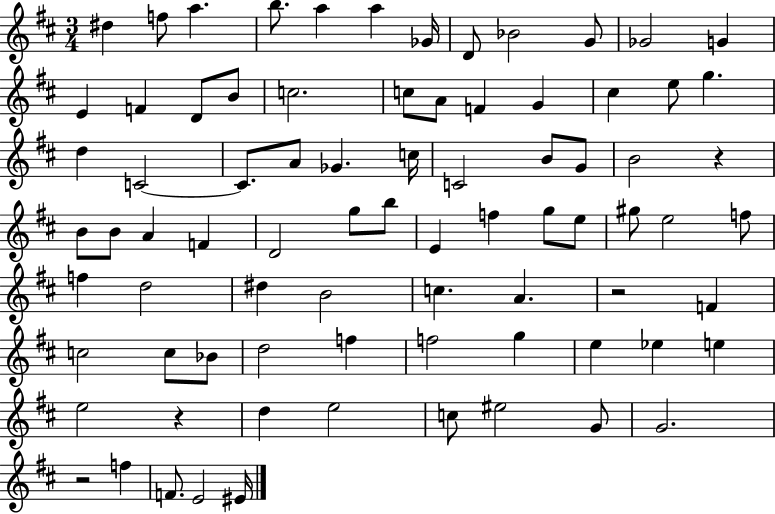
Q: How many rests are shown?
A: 4